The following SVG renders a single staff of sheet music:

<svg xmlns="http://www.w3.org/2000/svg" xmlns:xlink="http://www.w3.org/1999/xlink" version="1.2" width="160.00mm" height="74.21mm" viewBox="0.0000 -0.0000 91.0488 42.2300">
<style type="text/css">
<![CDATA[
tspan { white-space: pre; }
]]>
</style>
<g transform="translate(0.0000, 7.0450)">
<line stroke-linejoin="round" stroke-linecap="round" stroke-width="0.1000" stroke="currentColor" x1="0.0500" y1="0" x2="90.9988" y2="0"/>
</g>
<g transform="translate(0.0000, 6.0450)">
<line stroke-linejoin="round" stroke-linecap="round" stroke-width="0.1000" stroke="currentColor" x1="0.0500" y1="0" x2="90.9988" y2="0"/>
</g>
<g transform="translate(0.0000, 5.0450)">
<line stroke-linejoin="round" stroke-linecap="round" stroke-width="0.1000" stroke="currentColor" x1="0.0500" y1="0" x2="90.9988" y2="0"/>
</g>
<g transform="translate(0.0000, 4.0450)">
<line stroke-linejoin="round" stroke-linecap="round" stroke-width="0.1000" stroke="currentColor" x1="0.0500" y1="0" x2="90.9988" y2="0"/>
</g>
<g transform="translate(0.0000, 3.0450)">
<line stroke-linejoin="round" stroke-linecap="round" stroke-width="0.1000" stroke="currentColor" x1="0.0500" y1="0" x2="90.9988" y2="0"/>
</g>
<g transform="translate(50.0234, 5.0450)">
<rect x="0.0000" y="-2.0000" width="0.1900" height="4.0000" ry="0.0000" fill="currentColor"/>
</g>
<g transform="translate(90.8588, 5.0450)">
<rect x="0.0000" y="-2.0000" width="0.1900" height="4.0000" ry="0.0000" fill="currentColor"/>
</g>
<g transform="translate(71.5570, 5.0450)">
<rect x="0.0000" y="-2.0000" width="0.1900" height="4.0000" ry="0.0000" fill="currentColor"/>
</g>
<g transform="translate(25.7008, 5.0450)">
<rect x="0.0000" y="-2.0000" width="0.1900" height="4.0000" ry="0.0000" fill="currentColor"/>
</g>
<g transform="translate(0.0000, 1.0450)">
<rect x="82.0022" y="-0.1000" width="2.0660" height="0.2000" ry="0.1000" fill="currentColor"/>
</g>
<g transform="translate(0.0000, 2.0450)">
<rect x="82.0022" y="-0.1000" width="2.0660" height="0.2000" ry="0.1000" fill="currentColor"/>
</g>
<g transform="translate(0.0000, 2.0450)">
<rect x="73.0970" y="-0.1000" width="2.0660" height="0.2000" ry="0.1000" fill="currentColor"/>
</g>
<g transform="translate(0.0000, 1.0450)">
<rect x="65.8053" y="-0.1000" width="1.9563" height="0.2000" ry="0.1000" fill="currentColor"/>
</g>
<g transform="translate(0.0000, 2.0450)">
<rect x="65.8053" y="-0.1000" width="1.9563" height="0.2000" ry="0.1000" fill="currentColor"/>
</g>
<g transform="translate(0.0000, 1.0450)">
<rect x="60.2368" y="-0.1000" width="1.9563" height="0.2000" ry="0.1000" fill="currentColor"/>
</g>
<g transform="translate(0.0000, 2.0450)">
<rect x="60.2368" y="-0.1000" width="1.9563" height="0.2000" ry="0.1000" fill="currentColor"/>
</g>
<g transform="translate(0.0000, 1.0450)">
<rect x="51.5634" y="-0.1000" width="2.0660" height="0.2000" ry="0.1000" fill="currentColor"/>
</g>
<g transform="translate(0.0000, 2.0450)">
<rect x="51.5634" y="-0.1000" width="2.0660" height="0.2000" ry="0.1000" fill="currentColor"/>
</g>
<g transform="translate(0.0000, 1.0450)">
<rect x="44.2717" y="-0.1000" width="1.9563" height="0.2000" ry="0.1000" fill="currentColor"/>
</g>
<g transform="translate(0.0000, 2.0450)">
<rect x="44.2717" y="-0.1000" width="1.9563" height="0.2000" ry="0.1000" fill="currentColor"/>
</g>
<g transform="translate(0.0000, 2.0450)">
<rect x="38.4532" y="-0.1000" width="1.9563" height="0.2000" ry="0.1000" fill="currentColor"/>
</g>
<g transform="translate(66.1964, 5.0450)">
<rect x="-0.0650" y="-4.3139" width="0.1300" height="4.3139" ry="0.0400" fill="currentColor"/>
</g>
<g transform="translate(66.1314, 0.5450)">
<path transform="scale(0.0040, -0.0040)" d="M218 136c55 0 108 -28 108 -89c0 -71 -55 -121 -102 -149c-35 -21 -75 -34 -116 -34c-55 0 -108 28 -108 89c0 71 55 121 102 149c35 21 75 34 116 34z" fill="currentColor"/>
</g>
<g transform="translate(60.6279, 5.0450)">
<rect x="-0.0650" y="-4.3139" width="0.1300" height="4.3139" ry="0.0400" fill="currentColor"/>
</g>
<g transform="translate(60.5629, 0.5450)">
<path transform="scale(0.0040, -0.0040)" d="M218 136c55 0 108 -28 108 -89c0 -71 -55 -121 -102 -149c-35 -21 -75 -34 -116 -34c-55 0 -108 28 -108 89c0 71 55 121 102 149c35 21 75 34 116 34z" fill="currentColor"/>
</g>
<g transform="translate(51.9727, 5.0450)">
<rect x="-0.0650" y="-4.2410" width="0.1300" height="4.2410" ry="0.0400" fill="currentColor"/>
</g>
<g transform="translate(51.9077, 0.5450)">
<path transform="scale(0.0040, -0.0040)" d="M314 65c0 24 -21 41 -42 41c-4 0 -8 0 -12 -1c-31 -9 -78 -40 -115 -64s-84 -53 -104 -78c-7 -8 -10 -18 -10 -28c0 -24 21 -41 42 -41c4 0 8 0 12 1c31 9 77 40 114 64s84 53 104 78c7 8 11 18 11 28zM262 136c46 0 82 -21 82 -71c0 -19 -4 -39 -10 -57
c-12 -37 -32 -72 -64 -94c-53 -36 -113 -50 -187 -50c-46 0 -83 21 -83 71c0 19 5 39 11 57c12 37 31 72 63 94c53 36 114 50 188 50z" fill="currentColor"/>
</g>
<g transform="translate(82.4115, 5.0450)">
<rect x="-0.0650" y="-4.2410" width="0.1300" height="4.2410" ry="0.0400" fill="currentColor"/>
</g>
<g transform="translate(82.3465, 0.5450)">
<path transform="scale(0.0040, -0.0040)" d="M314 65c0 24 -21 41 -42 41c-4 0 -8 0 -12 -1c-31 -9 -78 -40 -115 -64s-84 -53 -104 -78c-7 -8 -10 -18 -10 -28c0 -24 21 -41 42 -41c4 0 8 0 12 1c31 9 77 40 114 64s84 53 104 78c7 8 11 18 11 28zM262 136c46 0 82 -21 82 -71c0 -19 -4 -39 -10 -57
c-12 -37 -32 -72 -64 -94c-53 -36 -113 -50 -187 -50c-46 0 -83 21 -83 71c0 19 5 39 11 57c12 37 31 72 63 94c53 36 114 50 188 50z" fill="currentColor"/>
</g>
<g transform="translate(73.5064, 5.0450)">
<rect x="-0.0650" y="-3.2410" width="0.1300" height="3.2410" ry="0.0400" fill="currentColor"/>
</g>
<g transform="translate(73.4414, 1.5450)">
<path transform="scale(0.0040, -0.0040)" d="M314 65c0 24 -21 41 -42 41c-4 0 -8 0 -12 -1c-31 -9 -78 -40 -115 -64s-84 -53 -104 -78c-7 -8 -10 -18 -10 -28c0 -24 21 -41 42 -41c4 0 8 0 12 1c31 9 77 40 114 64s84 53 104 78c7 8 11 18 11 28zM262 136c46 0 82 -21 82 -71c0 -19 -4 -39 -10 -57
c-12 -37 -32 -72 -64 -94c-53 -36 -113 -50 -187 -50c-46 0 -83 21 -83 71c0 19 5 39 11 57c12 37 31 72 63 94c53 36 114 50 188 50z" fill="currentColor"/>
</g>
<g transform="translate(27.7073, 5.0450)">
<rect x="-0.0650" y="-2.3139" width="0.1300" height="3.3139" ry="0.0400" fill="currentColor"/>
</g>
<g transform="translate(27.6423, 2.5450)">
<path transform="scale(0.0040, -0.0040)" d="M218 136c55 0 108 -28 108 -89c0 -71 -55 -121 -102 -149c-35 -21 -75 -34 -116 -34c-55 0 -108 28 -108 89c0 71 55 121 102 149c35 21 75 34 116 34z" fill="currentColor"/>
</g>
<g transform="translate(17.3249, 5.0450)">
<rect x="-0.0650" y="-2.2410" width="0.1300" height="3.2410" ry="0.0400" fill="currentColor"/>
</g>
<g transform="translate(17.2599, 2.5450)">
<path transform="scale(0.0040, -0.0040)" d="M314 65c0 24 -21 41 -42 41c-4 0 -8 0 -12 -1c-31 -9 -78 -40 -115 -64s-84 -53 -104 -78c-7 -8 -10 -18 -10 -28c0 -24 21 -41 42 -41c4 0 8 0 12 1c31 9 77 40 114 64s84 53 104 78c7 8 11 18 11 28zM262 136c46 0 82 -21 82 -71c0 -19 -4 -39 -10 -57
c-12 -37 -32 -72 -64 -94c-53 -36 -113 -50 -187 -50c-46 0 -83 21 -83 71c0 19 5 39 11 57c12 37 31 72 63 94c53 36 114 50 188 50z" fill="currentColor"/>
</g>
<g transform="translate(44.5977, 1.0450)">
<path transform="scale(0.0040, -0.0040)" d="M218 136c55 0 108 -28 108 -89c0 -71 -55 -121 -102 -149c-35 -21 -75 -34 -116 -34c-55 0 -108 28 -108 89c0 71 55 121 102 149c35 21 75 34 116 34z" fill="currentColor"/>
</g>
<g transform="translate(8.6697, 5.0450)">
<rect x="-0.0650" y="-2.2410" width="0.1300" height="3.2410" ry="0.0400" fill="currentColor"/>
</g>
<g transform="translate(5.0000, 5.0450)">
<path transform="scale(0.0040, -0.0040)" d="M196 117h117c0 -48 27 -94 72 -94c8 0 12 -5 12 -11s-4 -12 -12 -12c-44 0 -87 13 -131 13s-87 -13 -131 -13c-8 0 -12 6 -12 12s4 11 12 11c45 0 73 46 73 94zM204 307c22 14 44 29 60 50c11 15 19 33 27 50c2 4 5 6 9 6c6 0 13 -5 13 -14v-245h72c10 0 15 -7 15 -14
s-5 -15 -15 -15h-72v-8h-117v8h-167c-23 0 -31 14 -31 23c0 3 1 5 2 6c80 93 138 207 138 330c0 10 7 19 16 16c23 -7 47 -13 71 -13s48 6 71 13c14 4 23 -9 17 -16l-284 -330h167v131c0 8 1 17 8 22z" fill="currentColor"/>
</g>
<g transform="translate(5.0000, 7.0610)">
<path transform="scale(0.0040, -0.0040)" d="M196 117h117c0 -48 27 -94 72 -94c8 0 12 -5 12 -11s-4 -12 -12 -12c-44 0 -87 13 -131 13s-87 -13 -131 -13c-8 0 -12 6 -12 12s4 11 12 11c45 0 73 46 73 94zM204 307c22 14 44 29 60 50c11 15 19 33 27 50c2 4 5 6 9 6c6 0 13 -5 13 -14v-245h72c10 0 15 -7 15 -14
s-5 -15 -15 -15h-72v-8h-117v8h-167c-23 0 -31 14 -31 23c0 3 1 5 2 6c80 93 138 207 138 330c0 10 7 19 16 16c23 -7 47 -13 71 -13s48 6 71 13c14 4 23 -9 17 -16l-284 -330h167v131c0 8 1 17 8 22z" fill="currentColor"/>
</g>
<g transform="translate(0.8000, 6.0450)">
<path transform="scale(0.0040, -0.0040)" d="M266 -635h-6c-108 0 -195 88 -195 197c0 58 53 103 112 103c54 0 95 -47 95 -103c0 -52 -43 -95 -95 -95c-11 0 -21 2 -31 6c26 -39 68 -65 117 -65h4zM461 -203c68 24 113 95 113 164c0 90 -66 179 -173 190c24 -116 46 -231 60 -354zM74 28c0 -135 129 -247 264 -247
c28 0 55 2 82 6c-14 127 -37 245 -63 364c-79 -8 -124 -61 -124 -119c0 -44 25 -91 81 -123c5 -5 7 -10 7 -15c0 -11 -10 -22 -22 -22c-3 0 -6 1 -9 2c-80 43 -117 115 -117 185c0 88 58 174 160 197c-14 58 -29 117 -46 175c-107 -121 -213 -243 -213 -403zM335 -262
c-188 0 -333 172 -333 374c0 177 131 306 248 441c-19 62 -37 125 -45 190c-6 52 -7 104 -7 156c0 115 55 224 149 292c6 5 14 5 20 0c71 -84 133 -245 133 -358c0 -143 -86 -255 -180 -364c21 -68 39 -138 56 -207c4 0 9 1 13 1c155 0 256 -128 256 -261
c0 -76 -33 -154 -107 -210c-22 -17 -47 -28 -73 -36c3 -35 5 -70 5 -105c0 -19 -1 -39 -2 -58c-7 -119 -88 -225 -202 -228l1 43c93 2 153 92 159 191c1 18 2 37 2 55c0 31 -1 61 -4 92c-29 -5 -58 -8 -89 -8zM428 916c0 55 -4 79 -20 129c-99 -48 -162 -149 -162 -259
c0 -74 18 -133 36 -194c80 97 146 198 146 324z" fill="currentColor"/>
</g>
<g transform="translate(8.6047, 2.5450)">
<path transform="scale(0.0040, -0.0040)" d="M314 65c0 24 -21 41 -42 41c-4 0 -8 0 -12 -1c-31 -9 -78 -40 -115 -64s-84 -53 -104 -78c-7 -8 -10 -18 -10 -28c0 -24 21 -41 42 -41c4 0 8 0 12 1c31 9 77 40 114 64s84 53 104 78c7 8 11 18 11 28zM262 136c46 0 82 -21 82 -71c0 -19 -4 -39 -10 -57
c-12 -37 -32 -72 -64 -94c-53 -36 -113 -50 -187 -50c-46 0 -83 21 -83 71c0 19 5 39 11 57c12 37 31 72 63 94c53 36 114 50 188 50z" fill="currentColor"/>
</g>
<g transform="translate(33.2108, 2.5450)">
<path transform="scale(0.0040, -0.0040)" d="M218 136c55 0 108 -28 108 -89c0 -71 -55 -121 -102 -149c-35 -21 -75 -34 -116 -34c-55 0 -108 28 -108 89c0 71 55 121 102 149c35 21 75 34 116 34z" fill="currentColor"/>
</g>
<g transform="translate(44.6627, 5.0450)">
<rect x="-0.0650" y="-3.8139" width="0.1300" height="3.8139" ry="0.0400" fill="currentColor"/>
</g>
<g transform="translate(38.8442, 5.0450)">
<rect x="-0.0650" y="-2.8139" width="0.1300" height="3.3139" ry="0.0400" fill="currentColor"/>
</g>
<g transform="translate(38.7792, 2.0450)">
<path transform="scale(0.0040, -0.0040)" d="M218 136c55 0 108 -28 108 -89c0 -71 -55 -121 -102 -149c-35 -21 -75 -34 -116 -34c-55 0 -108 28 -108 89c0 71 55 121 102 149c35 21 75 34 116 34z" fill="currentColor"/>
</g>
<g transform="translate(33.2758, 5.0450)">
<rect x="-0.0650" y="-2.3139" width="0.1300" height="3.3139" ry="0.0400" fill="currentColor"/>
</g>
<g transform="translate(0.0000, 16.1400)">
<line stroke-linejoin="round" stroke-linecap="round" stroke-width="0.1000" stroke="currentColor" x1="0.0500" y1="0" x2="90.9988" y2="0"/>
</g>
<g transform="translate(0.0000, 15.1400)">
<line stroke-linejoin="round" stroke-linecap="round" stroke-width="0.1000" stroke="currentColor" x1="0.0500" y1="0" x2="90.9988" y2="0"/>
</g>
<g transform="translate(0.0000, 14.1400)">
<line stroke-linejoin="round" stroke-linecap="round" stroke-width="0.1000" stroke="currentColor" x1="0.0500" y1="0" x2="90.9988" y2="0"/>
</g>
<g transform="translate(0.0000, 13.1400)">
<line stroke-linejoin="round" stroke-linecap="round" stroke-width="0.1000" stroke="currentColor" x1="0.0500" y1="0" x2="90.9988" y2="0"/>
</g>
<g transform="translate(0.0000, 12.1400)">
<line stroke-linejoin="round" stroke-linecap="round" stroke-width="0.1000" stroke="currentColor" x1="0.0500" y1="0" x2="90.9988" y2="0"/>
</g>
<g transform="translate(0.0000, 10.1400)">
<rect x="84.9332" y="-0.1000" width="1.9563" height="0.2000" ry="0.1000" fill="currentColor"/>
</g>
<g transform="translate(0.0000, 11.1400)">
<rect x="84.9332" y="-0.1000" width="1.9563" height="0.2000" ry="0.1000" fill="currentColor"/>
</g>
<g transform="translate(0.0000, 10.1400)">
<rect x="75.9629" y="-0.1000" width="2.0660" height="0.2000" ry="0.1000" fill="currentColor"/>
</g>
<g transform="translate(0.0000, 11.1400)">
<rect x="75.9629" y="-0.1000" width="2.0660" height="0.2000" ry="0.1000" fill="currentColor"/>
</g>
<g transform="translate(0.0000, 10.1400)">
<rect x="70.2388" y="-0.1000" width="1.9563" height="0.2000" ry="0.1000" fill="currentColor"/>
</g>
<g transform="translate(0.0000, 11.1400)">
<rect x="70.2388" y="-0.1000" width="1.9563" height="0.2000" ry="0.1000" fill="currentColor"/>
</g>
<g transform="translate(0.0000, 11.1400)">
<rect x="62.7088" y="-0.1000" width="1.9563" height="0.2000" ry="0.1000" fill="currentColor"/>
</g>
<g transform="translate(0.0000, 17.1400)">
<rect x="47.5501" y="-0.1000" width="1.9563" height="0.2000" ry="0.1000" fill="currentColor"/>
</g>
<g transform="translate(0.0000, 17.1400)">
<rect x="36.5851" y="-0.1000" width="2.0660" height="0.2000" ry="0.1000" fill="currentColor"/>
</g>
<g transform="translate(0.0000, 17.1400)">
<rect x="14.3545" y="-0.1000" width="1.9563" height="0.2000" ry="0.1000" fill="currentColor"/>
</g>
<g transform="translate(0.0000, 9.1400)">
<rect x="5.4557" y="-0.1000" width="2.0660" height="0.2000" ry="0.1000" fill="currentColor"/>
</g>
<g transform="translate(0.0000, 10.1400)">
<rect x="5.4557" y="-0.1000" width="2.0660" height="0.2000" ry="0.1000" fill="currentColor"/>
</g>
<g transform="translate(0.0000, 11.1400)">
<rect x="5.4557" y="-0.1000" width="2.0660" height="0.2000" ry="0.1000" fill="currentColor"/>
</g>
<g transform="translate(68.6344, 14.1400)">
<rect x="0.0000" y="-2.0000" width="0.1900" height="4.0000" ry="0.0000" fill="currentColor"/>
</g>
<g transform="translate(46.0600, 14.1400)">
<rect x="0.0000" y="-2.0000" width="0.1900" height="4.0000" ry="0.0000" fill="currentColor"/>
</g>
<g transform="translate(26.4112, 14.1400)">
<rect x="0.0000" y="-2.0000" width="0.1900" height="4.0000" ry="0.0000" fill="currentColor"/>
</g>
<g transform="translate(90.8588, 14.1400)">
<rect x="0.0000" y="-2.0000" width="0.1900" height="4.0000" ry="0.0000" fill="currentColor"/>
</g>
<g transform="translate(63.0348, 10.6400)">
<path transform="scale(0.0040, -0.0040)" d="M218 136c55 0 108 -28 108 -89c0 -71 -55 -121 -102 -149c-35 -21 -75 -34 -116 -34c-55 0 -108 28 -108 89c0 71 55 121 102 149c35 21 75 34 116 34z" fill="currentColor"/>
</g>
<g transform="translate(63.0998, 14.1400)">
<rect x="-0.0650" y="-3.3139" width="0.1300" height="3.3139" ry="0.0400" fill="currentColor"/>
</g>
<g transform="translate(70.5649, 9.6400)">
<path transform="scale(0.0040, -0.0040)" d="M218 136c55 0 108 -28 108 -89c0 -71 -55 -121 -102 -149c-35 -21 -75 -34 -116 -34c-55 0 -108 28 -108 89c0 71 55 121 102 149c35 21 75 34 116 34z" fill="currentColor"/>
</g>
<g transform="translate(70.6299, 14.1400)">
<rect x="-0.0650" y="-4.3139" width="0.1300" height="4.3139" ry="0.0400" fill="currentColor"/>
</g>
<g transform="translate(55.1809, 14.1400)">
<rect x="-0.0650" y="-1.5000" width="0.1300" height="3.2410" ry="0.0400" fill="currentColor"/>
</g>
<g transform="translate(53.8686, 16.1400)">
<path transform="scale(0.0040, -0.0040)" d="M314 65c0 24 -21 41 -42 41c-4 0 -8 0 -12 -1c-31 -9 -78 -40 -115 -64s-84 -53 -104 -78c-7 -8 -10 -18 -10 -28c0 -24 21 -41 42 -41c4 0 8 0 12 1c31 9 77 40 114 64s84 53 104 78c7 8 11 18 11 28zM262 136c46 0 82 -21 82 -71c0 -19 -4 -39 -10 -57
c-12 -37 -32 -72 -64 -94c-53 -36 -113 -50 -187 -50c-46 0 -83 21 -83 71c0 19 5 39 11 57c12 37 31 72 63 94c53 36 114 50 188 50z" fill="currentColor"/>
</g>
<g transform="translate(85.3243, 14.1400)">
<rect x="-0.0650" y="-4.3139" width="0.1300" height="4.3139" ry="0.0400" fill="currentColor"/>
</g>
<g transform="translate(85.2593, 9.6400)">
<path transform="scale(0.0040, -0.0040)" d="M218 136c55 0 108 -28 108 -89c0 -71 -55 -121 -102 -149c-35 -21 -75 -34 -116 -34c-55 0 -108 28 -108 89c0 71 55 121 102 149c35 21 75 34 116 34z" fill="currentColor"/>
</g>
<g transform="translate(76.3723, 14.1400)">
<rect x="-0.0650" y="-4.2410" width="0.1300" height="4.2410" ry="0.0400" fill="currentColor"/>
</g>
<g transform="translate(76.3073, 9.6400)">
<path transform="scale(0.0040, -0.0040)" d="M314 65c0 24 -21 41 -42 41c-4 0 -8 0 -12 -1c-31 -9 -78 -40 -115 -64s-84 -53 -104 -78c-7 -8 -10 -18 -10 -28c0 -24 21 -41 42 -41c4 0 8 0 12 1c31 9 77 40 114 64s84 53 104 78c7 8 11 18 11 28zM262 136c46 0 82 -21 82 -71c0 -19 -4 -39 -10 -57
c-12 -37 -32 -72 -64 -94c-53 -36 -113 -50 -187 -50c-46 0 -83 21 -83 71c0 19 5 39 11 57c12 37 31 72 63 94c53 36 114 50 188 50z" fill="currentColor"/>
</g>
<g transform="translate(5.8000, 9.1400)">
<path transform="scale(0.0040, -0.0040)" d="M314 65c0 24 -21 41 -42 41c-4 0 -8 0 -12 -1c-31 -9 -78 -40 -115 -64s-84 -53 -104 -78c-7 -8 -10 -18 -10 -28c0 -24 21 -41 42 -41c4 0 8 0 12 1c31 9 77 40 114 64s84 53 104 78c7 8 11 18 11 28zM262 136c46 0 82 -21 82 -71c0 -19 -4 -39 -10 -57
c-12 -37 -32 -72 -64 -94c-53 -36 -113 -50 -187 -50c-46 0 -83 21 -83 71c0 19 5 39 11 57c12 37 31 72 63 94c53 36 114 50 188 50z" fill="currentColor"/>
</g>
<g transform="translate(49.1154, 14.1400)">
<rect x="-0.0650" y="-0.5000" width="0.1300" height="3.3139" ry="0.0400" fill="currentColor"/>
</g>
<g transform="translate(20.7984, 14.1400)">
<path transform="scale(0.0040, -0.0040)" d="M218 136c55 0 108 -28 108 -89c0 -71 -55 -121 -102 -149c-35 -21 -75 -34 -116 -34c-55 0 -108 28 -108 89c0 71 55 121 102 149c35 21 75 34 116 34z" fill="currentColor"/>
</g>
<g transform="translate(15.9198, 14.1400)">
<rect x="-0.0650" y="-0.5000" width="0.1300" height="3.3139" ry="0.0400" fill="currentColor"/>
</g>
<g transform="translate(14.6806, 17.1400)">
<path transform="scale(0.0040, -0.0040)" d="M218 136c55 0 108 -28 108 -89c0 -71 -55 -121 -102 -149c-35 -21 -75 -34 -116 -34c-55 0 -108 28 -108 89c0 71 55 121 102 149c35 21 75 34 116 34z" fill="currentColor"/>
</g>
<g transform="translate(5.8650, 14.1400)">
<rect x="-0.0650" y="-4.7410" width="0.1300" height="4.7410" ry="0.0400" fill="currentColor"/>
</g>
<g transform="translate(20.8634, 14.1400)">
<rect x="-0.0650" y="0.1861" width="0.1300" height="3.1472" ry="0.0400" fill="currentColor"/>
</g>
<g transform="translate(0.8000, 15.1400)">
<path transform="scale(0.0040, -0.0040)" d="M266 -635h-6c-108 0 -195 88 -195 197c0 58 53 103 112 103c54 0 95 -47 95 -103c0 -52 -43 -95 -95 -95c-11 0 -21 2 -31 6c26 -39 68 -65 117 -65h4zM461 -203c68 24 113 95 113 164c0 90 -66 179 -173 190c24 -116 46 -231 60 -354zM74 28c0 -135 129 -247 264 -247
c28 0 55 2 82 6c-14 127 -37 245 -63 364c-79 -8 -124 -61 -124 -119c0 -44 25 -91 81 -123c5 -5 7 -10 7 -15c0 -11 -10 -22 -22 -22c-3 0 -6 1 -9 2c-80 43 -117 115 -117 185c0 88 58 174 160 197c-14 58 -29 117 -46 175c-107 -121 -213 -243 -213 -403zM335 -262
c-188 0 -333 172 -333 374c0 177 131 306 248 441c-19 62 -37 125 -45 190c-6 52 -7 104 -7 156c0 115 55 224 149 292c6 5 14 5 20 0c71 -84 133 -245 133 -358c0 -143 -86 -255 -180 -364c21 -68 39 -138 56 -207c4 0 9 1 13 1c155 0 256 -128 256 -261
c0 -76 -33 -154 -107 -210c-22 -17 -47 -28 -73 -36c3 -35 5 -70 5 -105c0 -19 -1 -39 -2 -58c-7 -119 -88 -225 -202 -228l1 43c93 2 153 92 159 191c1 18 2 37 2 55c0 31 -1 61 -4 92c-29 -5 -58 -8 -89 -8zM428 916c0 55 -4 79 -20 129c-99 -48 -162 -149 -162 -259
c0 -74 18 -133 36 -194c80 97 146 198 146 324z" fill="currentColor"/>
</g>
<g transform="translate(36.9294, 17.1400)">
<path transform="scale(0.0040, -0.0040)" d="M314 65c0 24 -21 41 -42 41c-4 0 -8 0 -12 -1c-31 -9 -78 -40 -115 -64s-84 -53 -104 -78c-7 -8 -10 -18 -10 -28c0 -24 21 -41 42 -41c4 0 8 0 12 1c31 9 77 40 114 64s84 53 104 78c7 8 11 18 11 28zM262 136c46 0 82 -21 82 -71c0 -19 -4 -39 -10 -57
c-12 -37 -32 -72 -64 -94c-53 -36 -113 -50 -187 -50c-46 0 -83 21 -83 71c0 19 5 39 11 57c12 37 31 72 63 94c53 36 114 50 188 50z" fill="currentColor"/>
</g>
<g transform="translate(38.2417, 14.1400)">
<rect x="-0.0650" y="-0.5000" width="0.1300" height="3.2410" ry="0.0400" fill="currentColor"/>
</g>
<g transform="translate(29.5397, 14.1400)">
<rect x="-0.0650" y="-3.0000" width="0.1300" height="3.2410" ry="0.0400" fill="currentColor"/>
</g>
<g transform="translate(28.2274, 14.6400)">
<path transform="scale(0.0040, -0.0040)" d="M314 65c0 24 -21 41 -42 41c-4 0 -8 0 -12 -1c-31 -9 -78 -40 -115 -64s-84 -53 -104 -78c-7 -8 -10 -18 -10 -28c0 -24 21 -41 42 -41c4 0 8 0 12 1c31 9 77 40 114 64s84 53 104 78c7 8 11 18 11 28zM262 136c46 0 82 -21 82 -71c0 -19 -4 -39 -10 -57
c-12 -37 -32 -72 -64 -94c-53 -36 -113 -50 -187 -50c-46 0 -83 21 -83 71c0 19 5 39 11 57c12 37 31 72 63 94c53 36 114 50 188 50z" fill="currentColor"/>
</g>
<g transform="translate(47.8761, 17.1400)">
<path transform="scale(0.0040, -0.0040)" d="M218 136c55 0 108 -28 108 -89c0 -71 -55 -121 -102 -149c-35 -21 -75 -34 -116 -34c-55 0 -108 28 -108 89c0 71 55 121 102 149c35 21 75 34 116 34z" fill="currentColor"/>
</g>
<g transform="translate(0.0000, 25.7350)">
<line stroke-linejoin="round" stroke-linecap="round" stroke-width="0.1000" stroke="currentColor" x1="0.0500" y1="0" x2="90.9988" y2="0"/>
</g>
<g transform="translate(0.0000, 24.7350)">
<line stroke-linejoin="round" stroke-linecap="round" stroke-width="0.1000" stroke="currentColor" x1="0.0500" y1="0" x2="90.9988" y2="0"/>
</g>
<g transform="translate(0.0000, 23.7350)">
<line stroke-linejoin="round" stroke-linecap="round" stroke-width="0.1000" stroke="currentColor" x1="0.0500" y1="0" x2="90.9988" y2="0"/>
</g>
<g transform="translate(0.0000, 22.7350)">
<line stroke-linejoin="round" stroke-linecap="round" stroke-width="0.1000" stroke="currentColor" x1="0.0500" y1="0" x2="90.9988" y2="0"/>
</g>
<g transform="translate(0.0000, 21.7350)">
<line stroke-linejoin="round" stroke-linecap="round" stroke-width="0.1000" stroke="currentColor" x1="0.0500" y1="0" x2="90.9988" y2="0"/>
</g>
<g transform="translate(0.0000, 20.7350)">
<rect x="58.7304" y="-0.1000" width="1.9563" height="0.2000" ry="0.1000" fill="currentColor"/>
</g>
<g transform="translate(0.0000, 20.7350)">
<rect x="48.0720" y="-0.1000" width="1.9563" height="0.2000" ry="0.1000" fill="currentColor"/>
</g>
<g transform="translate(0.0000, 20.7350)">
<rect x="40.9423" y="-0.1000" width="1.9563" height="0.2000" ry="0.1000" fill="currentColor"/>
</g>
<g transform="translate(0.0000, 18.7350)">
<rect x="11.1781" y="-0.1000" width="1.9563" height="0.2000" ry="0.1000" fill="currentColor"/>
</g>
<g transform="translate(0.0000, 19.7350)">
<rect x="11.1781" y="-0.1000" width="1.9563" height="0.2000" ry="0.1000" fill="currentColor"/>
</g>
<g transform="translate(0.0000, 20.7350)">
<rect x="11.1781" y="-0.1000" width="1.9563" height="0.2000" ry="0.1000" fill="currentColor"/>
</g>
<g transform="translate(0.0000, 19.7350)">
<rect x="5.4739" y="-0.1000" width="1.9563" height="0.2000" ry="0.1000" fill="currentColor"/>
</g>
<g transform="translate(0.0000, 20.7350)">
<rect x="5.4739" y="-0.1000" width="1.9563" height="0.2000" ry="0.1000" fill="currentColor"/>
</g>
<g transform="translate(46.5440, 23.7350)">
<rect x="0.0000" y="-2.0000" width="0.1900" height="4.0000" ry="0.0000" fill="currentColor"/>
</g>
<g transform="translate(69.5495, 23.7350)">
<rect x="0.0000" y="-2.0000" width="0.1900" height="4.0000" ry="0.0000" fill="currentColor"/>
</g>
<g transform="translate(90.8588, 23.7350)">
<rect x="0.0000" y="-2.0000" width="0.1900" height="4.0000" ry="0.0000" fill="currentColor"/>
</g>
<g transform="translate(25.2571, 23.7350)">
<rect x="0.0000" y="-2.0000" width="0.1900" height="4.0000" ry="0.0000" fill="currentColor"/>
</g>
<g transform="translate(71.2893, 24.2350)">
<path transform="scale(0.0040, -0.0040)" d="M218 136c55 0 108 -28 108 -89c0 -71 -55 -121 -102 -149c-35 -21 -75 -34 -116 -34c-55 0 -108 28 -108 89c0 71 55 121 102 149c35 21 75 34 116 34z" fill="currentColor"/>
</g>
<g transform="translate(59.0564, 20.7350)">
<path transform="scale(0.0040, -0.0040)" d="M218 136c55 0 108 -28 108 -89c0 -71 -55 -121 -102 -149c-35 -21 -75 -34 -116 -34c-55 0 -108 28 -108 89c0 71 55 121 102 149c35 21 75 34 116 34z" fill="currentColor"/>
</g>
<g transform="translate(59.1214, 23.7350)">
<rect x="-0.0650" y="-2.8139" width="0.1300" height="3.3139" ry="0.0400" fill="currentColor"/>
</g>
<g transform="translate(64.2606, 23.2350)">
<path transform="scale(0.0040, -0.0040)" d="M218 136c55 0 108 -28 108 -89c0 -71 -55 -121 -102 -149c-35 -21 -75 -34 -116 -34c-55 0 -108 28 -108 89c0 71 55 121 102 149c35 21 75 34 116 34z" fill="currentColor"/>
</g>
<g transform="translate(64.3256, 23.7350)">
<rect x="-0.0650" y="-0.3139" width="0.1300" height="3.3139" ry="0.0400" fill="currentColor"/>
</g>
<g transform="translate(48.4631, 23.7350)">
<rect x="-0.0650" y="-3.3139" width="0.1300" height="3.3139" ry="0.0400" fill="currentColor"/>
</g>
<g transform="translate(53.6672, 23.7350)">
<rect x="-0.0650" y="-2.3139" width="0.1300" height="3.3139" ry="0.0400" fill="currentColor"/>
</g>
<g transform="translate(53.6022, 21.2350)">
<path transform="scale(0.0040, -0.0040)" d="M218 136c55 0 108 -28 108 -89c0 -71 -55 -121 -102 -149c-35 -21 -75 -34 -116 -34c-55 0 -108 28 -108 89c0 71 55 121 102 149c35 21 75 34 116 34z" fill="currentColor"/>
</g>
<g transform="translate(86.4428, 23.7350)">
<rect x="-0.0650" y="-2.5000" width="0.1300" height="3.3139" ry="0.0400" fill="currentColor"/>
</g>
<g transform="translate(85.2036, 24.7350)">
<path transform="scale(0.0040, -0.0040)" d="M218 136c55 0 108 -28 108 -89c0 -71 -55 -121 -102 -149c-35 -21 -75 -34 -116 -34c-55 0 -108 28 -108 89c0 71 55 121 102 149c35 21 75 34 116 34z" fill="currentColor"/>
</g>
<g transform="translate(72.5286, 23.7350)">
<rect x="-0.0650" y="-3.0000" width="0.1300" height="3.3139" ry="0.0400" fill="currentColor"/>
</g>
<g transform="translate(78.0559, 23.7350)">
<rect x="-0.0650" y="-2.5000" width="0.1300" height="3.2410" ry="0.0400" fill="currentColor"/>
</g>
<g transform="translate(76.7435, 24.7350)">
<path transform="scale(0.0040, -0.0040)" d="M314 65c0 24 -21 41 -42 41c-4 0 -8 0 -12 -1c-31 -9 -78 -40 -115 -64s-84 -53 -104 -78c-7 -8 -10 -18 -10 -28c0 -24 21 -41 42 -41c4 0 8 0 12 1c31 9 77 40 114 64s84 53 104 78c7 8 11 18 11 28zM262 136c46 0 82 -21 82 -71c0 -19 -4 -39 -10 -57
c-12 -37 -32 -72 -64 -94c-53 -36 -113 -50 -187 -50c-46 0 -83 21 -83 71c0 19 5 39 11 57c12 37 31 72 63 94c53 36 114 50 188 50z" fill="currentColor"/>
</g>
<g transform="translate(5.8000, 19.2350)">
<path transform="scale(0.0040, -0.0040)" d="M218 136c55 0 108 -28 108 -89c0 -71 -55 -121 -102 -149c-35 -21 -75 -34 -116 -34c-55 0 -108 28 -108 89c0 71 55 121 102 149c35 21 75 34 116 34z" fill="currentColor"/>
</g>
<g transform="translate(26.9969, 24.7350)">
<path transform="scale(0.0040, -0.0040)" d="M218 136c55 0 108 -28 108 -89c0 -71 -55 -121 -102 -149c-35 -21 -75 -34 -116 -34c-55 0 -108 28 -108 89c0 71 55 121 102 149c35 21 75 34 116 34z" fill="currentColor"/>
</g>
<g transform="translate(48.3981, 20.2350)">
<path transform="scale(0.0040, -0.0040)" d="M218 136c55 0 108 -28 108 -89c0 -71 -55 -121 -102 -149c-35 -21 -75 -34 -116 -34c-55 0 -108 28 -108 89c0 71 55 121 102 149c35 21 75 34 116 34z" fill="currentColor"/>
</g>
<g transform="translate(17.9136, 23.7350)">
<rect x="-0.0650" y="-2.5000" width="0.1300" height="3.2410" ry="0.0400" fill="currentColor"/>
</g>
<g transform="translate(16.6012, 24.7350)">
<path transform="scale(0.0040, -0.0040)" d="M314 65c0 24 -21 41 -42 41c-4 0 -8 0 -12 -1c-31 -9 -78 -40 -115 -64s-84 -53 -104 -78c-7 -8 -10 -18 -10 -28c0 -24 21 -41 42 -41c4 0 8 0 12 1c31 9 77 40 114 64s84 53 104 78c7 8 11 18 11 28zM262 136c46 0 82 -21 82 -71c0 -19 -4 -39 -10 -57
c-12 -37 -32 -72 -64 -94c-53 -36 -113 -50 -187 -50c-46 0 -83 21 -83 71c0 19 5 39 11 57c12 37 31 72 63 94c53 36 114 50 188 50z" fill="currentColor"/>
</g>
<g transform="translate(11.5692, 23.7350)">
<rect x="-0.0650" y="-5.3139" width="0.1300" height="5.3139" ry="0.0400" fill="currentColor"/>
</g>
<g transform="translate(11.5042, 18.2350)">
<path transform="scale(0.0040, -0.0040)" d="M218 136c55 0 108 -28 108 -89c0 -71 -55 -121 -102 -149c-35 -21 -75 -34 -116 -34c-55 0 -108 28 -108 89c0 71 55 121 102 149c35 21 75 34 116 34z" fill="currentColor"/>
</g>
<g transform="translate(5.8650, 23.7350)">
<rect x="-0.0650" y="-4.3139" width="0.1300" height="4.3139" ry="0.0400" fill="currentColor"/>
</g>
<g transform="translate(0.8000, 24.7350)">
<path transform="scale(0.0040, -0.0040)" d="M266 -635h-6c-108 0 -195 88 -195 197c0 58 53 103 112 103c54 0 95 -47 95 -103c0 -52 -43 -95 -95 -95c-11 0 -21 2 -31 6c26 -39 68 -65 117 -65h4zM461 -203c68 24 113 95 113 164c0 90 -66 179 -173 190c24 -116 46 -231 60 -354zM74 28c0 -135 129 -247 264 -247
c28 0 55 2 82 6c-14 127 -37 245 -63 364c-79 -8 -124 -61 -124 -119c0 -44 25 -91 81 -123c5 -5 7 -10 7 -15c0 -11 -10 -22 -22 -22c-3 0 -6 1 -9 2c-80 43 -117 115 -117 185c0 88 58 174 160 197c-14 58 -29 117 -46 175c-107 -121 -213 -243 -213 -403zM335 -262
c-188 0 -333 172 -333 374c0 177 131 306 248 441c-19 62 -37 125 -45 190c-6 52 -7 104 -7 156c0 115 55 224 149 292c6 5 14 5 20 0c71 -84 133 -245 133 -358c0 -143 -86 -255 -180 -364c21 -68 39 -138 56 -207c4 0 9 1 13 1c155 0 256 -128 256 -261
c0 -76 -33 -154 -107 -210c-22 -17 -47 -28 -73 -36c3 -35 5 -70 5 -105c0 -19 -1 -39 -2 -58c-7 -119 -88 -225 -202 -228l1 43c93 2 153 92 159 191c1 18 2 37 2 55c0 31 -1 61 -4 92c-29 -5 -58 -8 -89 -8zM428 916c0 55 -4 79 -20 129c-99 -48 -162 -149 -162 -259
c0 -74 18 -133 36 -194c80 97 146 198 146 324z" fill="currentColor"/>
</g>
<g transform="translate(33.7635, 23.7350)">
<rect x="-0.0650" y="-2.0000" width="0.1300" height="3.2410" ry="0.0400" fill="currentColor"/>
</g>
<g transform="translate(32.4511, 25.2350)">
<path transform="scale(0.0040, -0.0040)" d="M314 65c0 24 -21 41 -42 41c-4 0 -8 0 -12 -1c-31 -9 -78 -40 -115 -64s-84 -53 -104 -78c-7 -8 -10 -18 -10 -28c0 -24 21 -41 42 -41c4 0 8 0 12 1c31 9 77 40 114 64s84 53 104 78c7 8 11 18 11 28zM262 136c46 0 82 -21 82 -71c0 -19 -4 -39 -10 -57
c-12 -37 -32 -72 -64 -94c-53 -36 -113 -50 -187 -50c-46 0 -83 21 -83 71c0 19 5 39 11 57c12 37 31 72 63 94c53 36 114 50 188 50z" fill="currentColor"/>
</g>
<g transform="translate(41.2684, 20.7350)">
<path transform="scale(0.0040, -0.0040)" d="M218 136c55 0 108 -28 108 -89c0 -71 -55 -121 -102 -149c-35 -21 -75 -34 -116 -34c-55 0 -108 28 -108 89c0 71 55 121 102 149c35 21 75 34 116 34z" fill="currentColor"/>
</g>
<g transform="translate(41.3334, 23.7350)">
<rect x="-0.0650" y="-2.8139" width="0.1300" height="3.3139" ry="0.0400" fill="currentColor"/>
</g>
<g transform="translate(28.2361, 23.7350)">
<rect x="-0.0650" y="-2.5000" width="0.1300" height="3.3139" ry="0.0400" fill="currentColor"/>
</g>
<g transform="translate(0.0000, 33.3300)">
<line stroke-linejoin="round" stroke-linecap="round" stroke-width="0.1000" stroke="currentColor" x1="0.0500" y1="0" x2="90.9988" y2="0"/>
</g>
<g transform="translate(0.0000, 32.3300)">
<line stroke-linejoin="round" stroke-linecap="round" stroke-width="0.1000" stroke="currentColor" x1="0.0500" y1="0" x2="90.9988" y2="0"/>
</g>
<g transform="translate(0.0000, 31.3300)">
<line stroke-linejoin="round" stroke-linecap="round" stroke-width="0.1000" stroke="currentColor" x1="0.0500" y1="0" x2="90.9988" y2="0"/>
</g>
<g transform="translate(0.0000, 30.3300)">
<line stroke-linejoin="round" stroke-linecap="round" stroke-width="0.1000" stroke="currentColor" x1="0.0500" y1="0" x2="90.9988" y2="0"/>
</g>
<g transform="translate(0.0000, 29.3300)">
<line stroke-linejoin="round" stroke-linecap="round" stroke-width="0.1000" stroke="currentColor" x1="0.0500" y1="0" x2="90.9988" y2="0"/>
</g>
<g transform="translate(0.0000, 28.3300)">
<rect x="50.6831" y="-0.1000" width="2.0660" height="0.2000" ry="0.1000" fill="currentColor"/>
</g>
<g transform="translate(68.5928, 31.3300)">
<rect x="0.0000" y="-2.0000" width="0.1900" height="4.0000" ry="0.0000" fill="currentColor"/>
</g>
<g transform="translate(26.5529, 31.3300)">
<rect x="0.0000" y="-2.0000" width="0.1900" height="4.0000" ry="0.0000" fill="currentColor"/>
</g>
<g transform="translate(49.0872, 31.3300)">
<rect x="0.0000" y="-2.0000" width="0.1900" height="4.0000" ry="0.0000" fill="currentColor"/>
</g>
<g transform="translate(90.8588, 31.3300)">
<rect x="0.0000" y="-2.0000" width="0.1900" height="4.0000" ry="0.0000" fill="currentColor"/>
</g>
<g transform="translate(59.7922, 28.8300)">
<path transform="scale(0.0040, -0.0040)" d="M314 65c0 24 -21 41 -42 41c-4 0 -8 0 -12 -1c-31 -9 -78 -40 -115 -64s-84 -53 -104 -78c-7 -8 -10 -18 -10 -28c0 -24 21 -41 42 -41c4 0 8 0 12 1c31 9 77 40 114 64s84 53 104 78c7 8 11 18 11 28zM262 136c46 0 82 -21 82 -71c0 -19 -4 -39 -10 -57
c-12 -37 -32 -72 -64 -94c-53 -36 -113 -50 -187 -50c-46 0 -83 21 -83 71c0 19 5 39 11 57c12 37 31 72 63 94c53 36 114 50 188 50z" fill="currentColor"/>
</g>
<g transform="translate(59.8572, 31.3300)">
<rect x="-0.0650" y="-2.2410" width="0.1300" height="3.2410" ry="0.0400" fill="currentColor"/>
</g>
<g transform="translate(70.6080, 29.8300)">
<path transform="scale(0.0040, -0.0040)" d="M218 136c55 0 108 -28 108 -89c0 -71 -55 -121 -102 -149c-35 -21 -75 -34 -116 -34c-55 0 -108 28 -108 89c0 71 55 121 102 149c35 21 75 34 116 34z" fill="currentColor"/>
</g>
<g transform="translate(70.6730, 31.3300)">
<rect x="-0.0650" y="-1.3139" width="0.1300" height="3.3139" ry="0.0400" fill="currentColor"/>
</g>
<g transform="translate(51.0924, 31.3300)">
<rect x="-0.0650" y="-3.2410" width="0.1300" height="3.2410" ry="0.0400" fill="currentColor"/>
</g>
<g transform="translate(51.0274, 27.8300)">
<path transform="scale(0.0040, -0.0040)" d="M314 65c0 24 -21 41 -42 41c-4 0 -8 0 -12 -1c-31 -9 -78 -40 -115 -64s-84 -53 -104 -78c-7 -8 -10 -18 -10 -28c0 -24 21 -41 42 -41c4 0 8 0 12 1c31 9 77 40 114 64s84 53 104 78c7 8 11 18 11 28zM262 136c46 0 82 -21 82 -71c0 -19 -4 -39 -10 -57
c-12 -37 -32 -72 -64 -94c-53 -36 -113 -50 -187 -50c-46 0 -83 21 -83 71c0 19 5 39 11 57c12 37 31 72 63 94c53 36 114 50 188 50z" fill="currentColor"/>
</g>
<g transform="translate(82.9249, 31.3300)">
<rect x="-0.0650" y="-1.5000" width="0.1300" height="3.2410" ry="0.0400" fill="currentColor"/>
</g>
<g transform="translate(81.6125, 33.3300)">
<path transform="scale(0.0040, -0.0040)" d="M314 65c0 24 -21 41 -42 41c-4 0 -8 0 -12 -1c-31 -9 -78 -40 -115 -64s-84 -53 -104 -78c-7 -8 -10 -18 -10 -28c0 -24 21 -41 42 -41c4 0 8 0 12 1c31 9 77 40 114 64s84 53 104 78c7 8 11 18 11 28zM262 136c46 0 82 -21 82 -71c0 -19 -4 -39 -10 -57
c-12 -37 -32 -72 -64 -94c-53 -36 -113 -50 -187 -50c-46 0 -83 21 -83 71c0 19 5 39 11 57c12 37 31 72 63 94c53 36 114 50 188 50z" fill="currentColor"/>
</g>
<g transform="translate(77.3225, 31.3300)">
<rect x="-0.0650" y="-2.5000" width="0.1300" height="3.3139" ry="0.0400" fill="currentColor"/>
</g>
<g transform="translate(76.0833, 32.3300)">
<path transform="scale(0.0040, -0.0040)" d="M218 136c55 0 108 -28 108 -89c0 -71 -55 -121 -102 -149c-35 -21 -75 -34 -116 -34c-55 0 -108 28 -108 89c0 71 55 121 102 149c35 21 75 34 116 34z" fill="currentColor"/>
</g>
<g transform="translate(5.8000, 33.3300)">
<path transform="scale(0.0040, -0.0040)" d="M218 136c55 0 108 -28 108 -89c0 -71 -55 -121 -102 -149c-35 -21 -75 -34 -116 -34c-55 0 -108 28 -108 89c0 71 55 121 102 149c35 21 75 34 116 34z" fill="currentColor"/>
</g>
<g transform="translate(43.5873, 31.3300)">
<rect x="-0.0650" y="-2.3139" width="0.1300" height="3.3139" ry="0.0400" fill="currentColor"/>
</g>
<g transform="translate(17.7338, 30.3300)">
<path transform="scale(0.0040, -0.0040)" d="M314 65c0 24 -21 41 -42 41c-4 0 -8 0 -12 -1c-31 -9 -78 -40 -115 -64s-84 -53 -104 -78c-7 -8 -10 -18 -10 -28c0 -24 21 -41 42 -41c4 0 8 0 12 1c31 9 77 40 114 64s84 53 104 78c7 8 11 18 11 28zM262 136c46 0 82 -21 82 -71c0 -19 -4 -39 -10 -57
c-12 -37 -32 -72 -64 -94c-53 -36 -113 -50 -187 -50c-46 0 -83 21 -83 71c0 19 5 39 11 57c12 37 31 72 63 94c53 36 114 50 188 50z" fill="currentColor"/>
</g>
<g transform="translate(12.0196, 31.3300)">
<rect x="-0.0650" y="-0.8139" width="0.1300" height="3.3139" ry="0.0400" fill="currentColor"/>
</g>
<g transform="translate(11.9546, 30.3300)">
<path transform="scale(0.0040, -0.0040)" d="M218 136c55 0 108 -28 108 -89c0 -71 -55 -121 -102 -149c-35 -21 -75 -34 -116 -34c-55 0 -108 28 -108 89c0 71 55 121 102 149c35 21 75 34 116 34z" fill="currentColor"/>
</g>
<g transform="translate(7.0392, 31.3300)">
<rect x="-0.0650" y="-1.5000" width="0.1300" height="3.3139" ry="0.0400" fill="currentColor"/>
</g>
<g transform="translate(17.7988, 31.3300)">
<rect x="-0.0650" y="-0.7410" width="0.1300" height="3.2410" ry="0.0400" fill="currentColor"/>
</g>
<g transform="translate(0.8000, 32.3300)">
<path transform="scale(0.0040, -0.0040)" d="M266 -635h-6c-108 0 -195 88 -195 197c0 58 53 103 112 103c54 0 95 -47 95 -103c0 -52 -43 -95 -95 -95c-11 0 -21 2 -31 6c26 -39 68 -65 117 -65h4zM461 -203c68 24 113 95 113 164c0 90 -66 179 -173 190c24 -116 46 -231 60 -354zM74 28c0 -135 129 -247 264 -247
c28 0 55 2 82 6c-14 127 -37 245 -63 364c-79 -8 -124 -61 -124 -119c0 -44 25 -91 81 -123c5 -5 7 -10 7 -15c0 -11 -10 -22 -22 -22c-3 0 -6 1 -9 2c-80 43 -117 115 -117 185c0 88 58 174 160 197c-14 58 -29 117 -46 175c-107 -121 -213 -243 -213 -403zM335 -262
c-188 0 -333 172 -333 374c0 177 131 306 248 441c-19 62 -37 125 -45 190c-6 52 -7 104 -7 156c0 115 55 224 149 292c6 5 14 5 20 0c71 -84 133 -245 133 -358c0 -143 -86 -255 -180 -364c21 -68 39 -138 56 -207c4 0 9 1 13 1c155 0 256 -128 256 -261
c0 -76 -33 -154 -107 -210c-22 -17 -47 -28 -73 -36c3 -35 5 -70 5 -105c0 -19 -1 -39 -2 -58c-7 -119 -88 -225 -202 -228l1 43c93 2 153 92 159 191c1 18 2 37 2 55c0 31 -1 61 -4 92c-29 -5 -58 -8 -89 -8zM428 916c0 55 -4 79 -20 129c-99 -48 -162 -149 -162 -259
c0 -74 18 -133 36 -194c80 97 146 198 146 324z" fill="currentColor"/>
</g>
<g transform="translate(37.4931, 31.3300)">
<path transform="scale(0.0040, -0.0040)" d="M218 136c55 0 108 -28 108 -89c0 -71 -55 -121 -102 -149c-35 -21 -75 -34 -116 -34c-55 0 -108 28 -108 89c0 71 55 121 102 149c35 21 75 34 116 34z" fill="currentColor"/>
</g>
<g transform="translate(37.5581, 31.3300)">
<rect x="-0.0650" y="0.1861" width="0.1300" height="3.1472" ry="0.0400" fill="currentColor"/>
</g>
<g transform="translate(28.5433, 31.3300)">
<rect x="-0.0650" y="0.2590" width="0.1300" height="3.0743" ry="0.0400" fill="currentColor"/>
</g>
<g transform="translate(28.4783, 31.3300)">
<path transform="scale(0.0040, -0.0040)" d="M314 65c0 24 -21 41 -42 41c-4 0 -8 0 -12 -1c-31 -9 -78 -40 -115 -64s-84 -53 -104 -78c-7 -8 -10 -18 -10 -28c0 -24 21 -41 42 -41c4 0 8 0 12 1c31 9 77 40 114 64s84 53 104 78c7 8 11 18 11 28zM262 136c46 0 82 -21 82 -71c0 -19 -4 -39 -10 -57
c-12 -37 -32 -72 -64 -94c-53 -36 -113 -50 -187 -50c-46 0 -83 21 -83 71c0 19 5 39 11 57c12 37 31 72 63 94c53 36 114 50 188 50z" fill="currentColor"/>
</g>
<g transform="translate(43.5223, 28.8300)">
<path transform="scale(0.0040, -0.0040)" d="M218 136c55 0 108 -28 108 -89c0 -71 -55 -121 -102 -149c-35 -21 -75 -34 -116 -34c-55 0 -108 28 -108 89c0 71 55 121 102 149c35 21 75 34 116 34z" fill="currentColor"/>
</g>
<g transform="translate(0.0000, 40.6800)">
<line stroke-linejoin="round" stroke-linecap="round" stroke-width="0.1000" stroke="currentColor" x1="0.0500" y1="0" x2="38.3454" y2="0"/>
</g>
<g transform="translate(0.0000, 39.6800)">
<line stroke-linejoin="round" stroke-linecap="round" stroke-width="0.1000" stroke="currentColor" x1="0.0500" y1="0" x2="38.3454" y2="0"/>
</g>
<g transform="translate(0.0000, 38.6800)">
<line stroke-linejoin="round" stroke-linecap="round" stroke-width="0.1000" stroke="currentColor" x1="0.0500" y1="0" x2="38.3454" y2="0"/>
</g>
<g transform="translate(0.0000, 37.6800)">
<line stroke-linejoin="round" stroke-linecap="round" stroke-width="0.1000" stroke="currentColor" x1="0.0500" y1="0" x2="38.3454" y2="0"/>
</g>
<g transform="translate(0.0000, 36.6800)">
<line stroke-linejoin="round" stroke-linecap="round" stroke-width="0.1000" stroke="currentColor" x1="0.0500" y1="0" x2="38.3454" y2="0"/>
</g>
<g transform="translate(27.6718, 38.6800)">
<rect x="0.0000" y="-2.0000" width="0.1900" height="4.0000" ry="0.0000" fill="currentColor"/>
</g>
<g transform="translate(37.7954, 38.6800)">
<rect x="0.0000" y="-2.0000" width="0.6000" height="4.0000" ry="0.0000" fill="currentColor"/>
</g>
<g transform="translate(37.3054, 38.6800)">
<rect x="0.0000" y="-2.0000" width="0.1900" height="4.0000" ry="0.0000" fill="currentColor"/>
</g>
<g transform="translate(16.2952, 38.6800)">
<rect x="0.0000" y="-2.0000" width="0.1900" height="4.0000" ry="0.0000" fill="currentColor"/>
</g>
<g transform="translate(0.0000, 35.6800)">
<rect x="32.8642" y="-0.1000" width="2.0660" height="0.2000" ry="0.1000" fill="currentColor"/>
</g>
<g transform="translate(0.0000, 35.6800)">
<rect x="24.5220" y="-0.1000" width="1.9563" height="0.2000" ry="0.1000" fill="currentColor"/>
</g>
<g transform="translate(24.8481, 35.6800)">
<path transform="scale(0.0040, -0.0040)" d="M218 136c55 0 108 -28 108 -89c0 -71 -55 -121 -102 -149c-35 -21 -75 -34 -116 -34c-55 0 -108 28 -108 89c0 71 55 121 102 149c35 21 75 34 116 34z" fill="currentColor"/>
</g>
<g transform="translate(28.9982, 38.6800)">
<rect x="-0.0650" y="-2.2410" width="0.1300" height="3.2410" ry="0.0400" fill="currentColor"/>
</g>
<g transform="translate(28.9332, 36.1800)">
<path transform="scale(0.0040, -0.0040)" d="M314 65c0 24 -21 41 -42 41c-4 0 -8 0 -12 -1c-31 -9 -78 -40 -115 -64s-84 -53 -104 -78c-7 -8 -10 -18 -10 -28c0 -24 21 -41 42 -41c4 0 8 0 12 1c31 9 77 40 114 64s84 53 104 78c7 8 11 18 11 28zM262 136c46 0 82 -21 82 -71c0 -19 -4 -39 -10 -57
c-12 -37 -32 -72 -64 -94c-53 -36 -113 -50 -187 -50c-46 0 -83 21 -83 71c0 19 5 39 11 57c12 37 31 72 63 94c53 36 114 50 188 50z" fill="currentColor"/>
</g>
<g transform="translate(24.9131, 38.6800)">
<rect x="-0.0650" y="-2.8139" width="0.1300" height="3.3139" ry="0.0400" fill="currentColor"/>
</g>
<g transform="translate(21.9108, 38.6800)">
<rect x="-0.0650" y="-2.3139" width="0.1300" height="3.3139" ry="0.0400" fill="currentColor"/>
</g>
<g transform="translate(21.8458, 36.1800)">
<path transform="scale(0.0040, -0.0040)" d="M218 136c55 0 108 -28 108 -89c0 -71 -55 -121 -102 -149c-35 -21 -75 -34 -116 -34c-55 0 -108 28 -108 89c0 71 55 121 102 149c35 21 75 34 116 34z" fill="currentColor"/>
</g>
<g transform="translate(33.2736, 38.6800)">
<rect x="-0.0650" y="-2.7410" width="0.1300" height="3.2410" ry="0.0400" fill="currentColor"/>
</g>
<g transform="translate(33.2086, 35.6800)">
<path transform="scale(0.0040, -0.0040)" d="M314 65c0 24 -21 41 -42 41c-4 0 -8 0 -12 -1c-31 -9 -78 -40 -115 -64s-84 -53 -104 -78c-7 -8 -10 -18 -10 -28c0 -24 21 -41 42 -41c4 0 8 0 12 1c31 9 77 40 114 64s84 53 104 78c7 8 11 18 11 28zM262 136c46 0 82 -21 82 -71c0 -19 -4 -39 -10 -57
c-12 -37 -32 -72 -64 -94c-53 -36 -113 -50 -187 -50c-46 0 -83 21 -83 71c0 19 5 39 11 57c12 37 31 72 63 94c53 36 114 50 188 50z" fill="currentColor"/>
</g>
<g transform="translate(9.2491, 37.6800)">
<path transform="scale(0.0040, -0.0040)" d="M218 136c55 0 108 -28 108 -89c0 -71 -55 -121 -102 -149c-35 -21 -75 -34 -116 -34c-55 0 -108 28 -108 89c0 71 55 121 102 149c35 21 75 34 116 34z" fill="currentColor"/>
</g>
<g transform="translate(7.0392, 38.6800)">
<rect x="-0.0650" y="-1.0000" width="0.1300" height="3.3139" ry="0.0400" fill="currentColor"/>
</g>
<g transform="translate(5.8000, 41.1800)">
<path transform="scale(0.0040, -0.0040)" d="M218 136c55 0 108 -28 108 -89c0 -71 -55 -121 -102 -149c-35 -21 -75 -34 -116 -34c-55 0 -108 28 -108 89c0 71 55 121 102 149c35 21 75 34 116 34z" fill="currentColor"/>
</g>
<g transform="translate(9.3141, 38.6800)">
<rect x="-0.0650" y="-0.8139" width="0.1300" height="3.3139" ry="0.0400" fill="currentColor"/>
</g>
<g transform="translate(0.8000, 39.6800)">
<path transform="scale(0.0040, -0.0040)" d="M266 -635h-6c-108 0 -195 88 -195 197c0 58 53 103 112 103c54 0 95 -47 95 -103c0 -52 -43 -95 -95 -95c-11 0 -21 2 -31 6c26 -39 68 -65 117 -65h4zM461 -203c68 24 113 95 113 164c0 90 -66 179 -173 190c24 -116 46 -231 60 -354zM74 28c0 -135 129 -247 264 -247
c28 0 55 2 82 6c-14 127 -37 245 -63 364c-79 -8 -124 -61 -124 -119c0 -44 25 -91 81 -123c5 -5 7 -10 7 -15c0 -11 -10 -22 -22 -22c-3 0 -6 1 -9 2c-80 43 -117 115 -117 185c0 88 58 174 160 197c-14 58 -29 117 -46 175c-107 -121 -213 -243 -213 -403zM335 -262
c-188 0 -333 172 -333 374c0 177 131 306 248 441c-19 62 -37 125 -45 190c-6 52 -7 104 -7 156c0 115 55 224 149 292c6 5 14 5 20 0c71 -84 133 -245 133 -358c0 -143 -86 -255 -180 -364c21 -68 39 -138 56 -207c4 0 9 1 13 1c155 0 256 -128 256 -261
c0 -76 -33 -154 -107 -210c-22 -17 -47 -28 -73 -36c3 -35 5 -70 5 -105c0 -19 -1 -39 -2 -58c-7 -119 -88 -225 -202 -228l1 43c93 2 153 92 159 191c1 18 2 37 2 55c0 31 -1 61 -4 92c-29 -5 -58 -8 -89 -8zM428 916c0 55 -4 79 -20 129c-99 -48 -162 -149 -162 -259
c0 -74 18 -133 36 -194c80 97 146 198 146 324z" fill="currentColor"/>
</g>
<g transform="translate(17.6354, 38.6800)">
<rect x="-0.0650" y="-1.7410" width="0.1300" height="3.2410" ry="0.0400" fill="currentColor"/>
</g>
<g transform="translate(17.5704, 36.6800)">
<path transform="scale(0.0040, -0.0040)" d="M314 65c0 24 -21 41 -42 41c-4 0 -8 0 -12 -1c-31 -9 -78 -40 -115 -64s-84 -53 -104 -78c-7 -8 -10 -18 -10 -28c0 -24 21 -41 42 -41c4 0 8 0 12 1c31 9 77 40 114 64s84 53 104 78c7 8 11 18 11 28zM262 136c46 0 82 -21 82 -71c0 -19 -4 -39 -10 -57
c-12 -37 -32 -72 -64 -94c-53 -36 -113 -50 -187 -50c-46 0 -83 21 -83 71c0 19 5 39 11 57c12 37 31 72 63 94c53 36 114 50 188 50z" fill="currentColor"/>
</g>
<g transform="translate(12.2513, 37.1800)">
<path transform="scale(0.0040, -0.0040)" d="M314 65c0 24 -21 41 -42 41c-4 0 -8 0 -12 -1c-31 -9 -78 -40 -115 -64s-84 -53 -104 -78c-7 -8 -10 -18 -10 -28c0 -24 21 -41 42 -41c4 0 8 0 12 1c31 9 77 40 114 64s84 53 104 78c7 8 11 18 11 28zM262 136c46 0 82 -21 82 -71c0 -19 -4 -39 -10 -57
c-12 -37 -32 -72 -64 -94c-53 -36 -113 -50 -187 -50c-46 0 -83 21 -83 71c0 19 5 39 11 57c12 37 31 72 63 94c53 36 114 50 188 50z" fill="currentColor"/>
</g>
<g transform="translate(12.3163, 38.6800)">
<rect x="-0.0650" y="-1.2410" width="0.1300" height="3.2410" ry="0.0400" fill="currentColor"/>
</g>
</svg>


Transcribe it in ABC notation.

X:1
T:
M:4/4
L:1/8
K:C
g4 g4 | g2 g2 a2 c'2 | d'4 d'2 d'2 | b4 d'4 |
e'4 C2 B2 | A4 C4 | C2 E4 b2 | d'2 d'4 d'2 |
d'2 f'2 G4 | G2 F4 a2 | b2 g2 a2 c2 | A2 G4 G2 |
E2 d2 d4 | B4 B2 g2 | b4 g4 | e2 G2 E4 |
D2 d2 e4 | f4 g2 a2 | g4 a4 |]